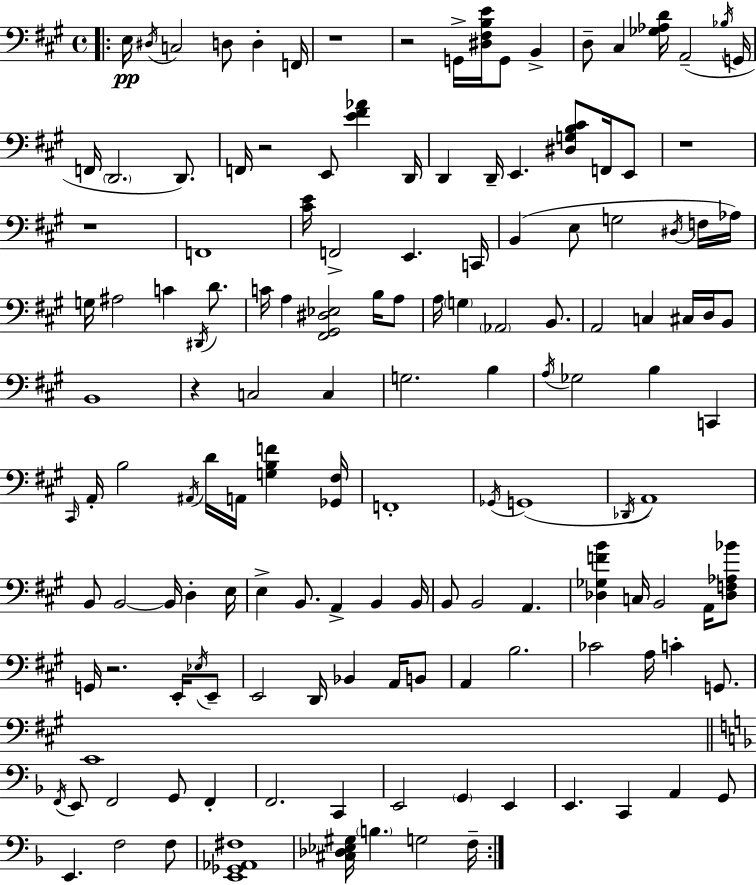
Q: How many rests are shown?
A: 7